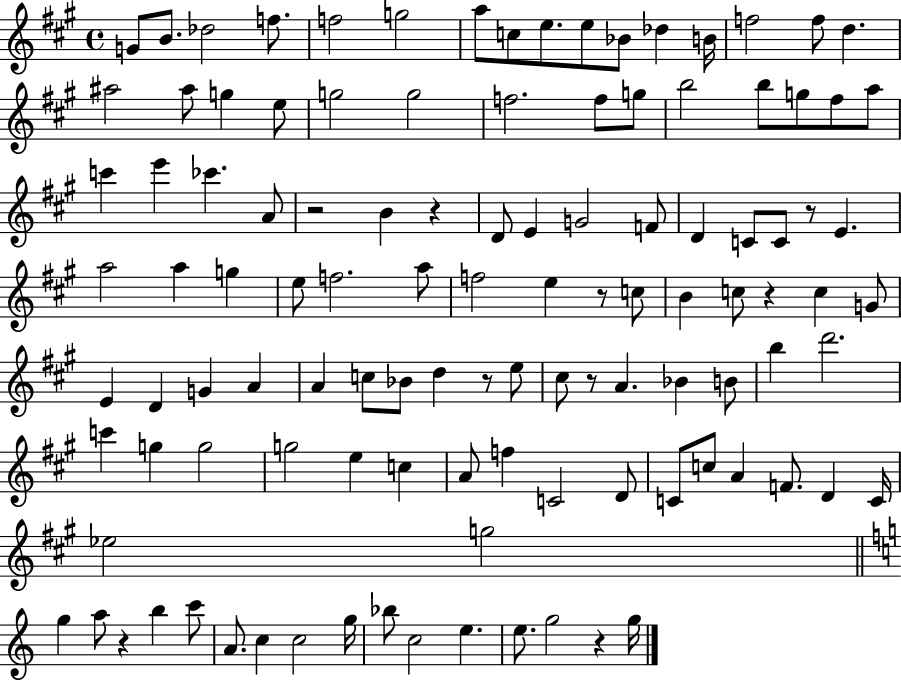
X:1
T:
M:C
L:1/8
K:A
=G B3/2 _d4 =f3/2 | =f4 =g4 | a =c e3/2 e _B _d2 =B/2 | =f4 =f d3 |
^a4 ^a =g2 e | =g4 =g4 | =f6 =f =g | b4 b =g f a |
=c'2 e'2 _c'3 A | z4 B2 z2 | D E2 =G4 =F | D2 =C =C z E3 |
a4 a2 =g2 | e =f6 a | =f4 e2 z =c | B2 =c z2 =c2 =G |
E2 D2 =G2 A2 | A2 =c _B d2 z e | c z A3 _B2 =B | b2 d'6 |
=c'2 =g2 =g4 | =g4 e2 =c2 | A =f2 =C4 D | =C =c A2 =F3/2 D2 =C/2 |
_e4 =g4 ||
K:C
g2 a z2 b2 c' | A3/2 c2 c4 g/2 | _b c4 e3 | e3/2 g4 z2 g/2 |]